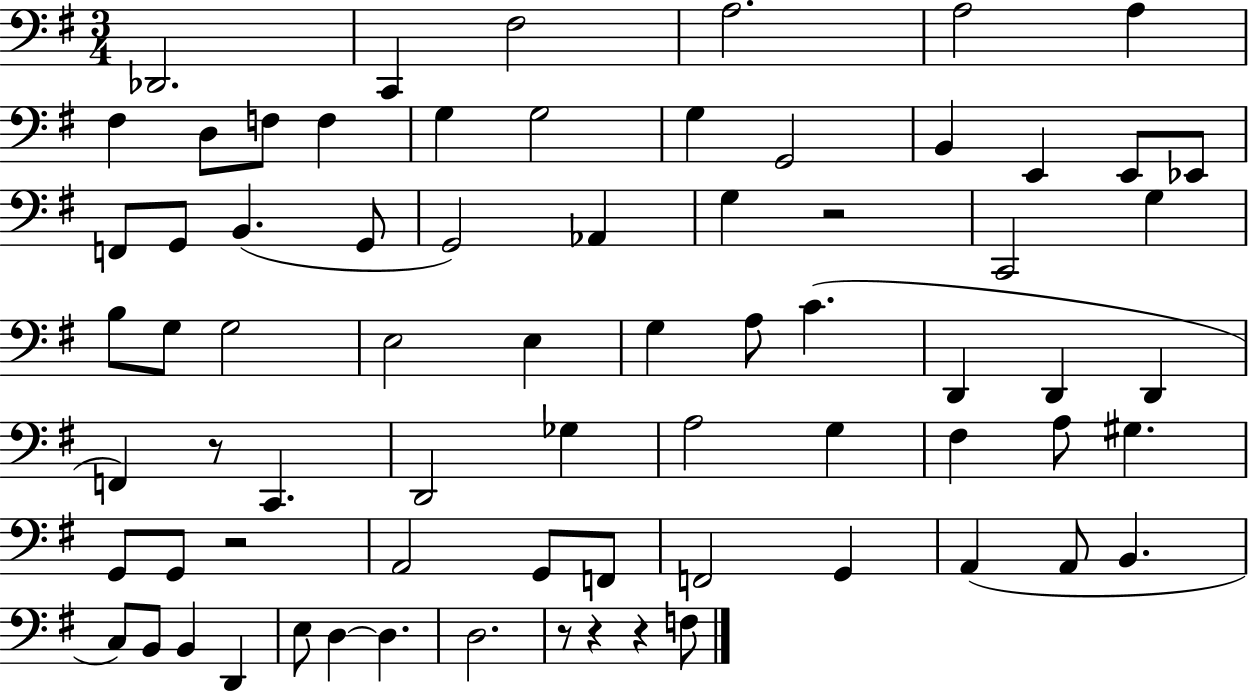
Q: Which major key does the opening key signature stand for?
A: G major